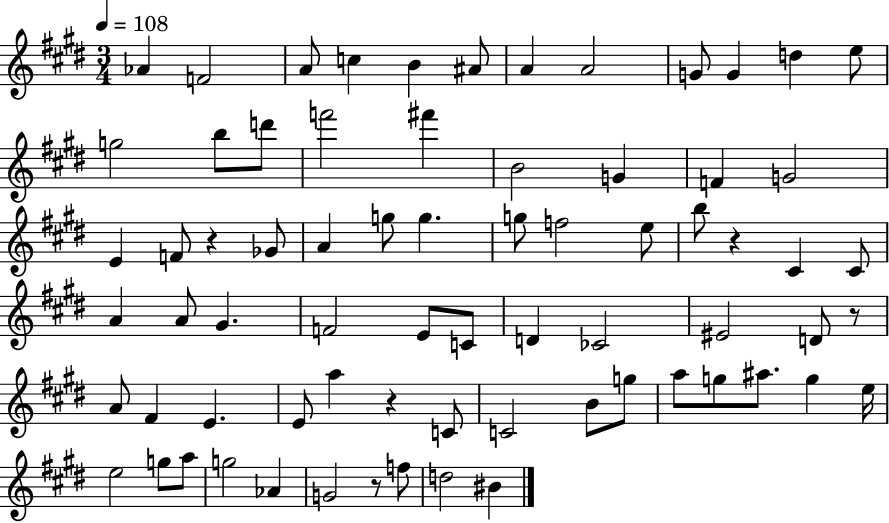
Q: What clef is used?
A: treble